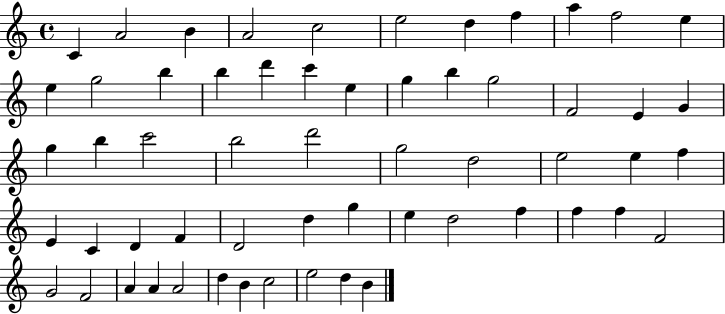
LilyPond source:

{
  \clef treble
  \time 4/4
  \defaultTimeSignature
  \key c \major
  c'4 a'2 b'4 | a'2 c''2 | e''2 d''4 f''4 | a''4 f''2 e''4 | \break e''4 g''2 b''4 | b''4 d'''4 c'''4 e''4 | g''4 b''4 g''2 | f'2 e'4 g'4 | \break g''4 b''4 c'''2 | b''2 d'''2 | g''2 d''2 | e''2 e''4 f''4 | \break e'4 c'4 d'4 f'4 | d'2 d''4 g''4 | e''4 d''2 f''4 | f''4 f''4 f'2 | \break g'2 f'2 | a'4 a'4 a'2 | d''4 b'4 c''2 | e''2 d''4 b'4 | \break \bar "|."
}